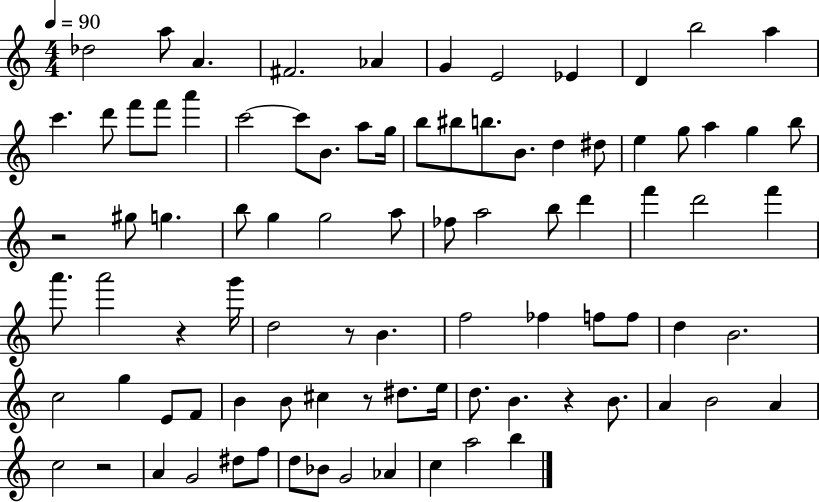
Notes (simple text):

Db5/h A5/e A4/q. F#4/h. Ab4/q G4/q E4/h Eb4/q D4/q B5/h A5/q C6/q. D6/e F6/e F6/e A6/q C6/h C6/e B4/e. A5/e G5/s B5/e B#5/e B5/e. B4/e. D5/q D#5/e E5/q G5/e A5/q G5/q B5/e R/h G#5/e G5/q. B5/e G5/q G5/h A5/e Fb5/e A5/h B5/e D6/q F6/q D6/h F6/q A6/e. A6/h R/q G6/s D5/h R/e B4/q. F5/h Fb5/q F5/e F5/e D5/q B4/h. C5/h G5/q E4/e F4/e B4/q B4/e C#5/q R/e D#5/e. E5/s D5/e. B4/q. R/q B4/e. A4/q B4/h A4/q C5/h R/h A4/q G4/h D#5/e F5/e D5/e Bb4/e G4/h Ab4/q C5/q A5/h B5/q